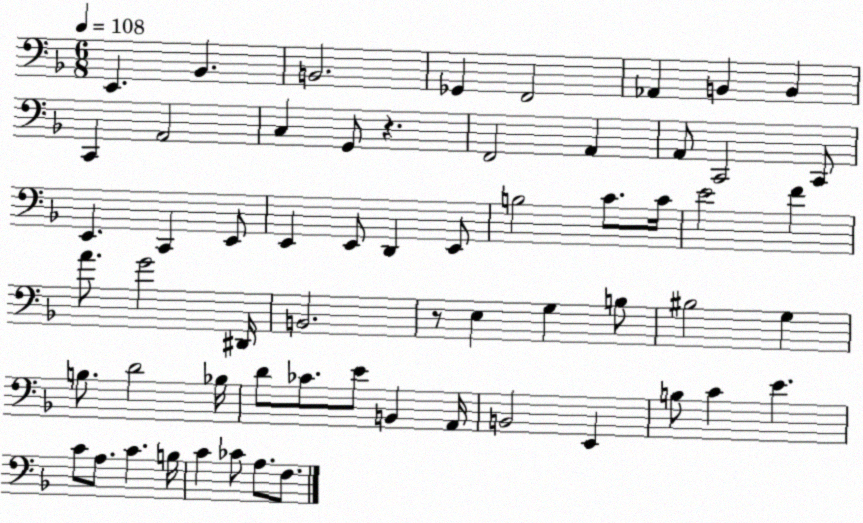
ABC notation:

X:1
T:
M:6/8
L:1/8
Q:1/4=108
K:F clef=bass
E,,3 B,,3 | =B,,6 | _G,,2 F,,4 | _A,,2 =B,,2 =B,,2 |
C,,2 A,,4 | C,2 G,, z3 | F,,4 A,,2 | A,, C,,4 C,, |
E,,3 C,,2 E,, | E,,2 E,, D,,2 E,, | =B,4 C3/2 C/2 | E4 F2 |
A3/2 G4 ^D,,/2 | =B,,6 | z E,2 G,2 =B, | ^B,4 G,2 |
=B,3/2 D4 _B,/2 | D _C3/2 E =B,,2 A,,/2 | =B,,4 E,,2 | =B, C2 E3 |
C A,3/2 C3 =B,/2 | C2 _C A,3/2 F,3/2 |]